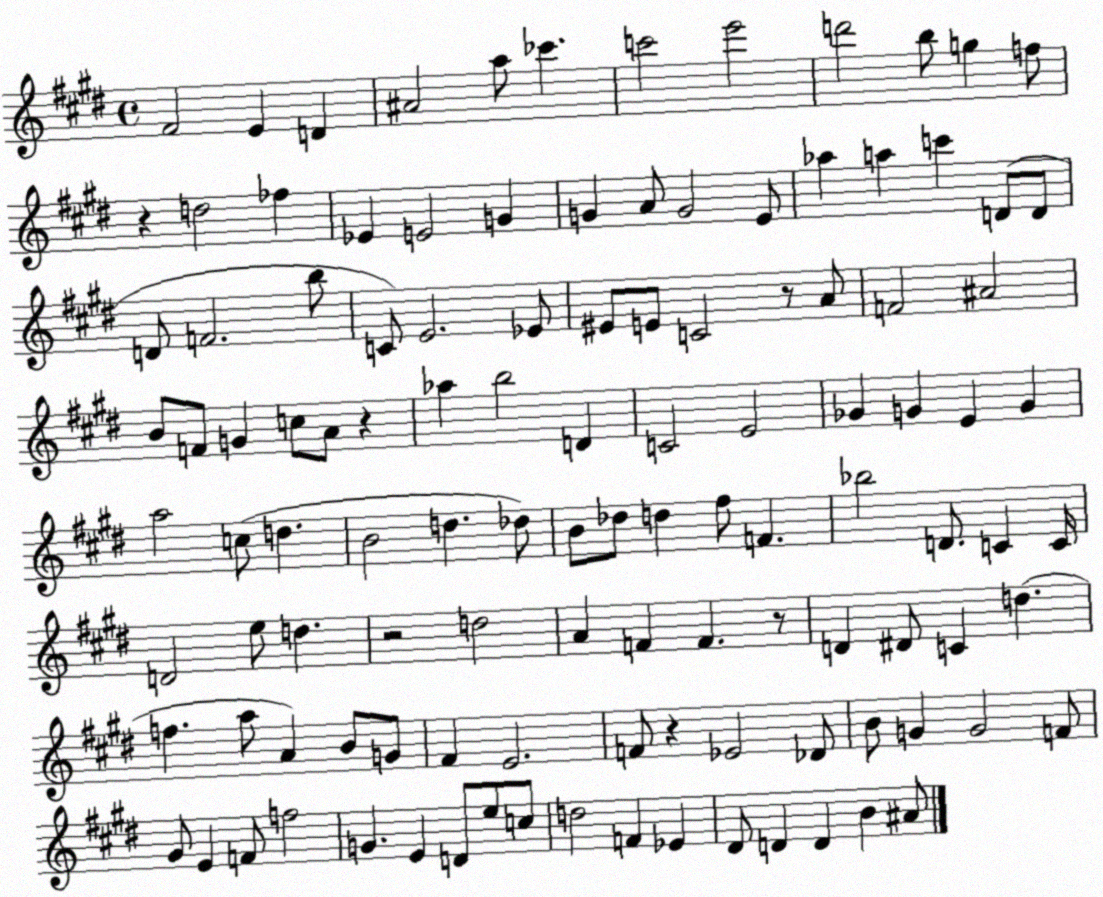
X:1
T:
M:C
L:1/8
K:E
F4 E2 =D2 | ^A4 =a _c'3 | =c'4 e'4 | =d'4 b =g2 =f |
z2 =d4 _f2 | _E2 =E4 =G2 | =G2 A =G4 E | _a2 =a2 =c'2 (=D =D |
=D =F6 b | =C) E6 _E | ^E =E =C4 z A | =F4 ^A4 |
B =F =G2 =c A z2 | _a2 b4 =D2 | =C4 E4 | _G2 =G2 E2 =G2 |
a4 (=c =d3 | B4 =d3 _d) | B _d =d2 f =F3 | _b4 =D3/2 =C2 =C/2 |
=D4 e =d3 | z4 =d4 | A2 =F2 =F3 z | =D2 ^D =C2 (=d3 |
=f3 a A2) B =G | F2 E6 | =F z2 _E4 _D | B =G2 =G4 =F |
G E2 =F =f4 | =G3 E2 =D e =c | =d4 =F2 _E2 | D =D2 =D2 B2 ^A |]